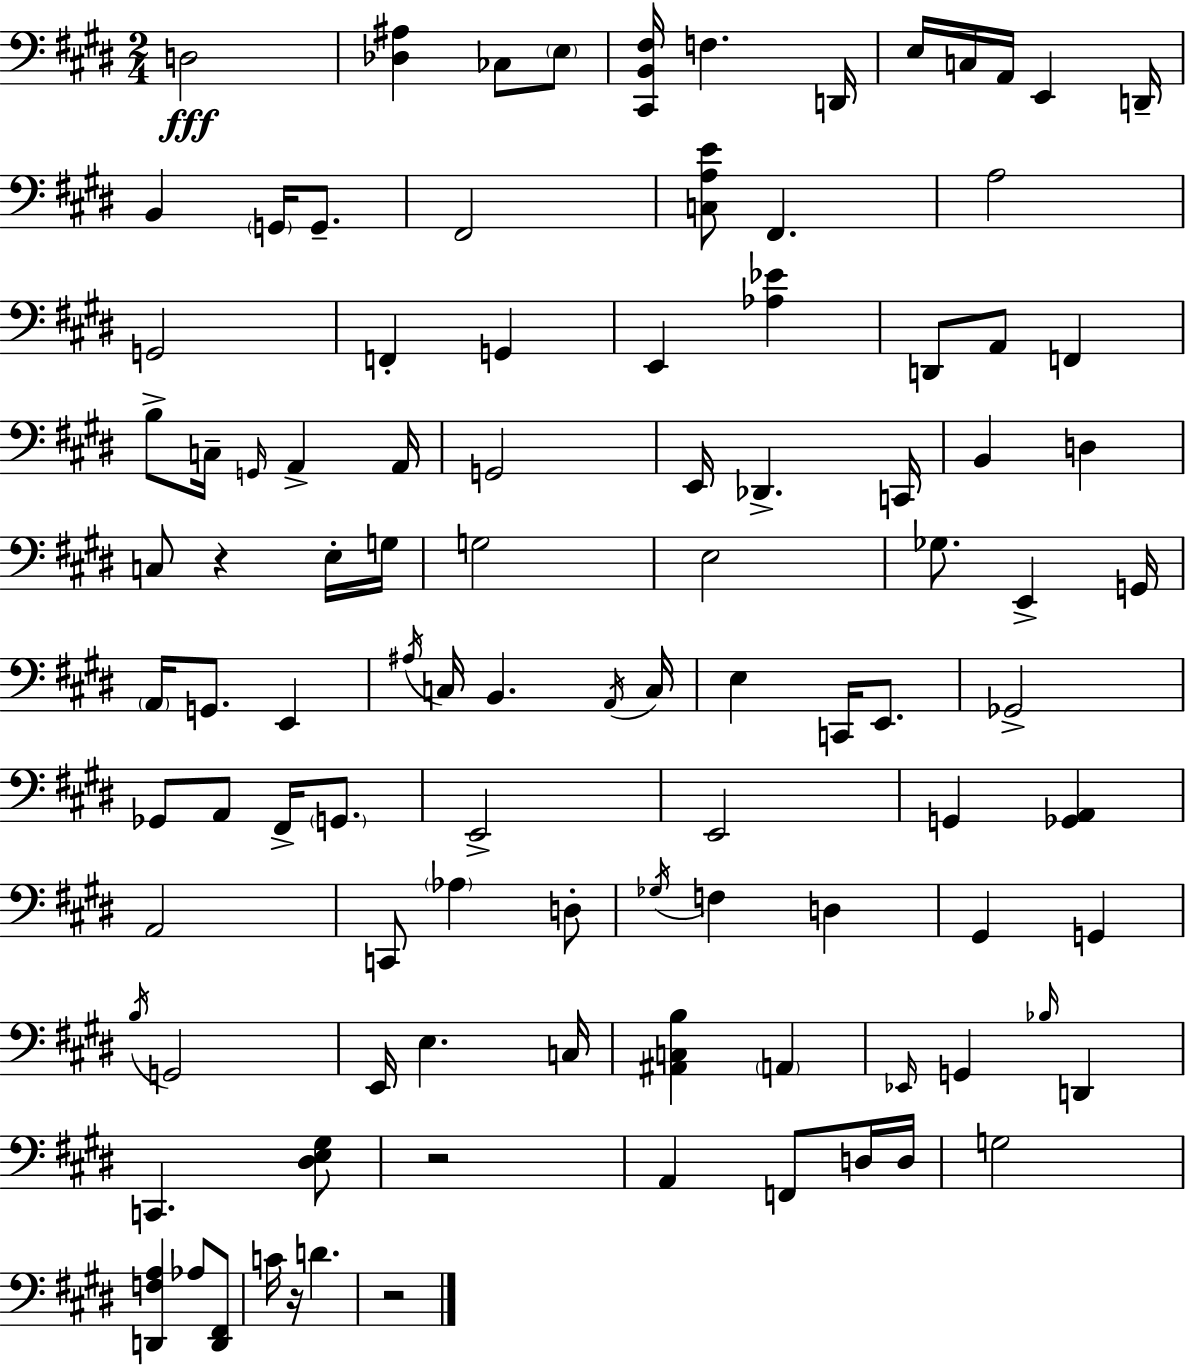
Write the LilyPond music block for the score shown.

{
  \clef bass
  \numericTimeSignature
  \time 2/4
  \key e \major
  d2\fff | <des ais>4 ces8 \parenthesize e8 | <cis, b, fis>16 f4. d,16 | e16 c16 a,16 e,4 d,16-- | \break b,4 \parenthesize g,16 g,8.-- | fis,2 | <c a e'>8 fis,4. | a2 | \break g,2 | f,4-. g,4 | e,4 <aes ees'>4 | d,8 a,8 f,4 | \break b8-> c16-- \grace { g,16 } a,4-> a,16 | g,2 | e,16 des,4.-> c,16 | b,4 d4 | \break c8 r4 e16-. g16 | g2 | e2 | ges8. e,4-> g,16 | \break \parenthesize a,16 g,8. e,4 | \acciaccatura { ais16 } c16 b,4. \acciaccatura { a,16 } c16 | e4 c,16 e,8. | ges,2-> | \break ges,8 a,8 fis,16-> \parenthesize g,8. | e,2-> | e,2 | g,4 <ges, a,>4 | \break a,2 | c,8 \parenthesize aes4 d8-. | \acciaccatura { ges16 } f4 d4 | gis,4 g,4 | \break \acciaccatura { b16 } g,2 | e,16 e4. c16 | <ais, c b>4 \parenthesize a,4 | \grace { ees,16 } g,4 \grace { bes16 } d,4 | \break c,4. <dis e gis>8 | r2 | a,4 f,8 d16 d16 | g2 | \break <d, f a>4 aes8 <d, fis,>8 | c'16 r16 d'4. | r2 | \bar "|."
}